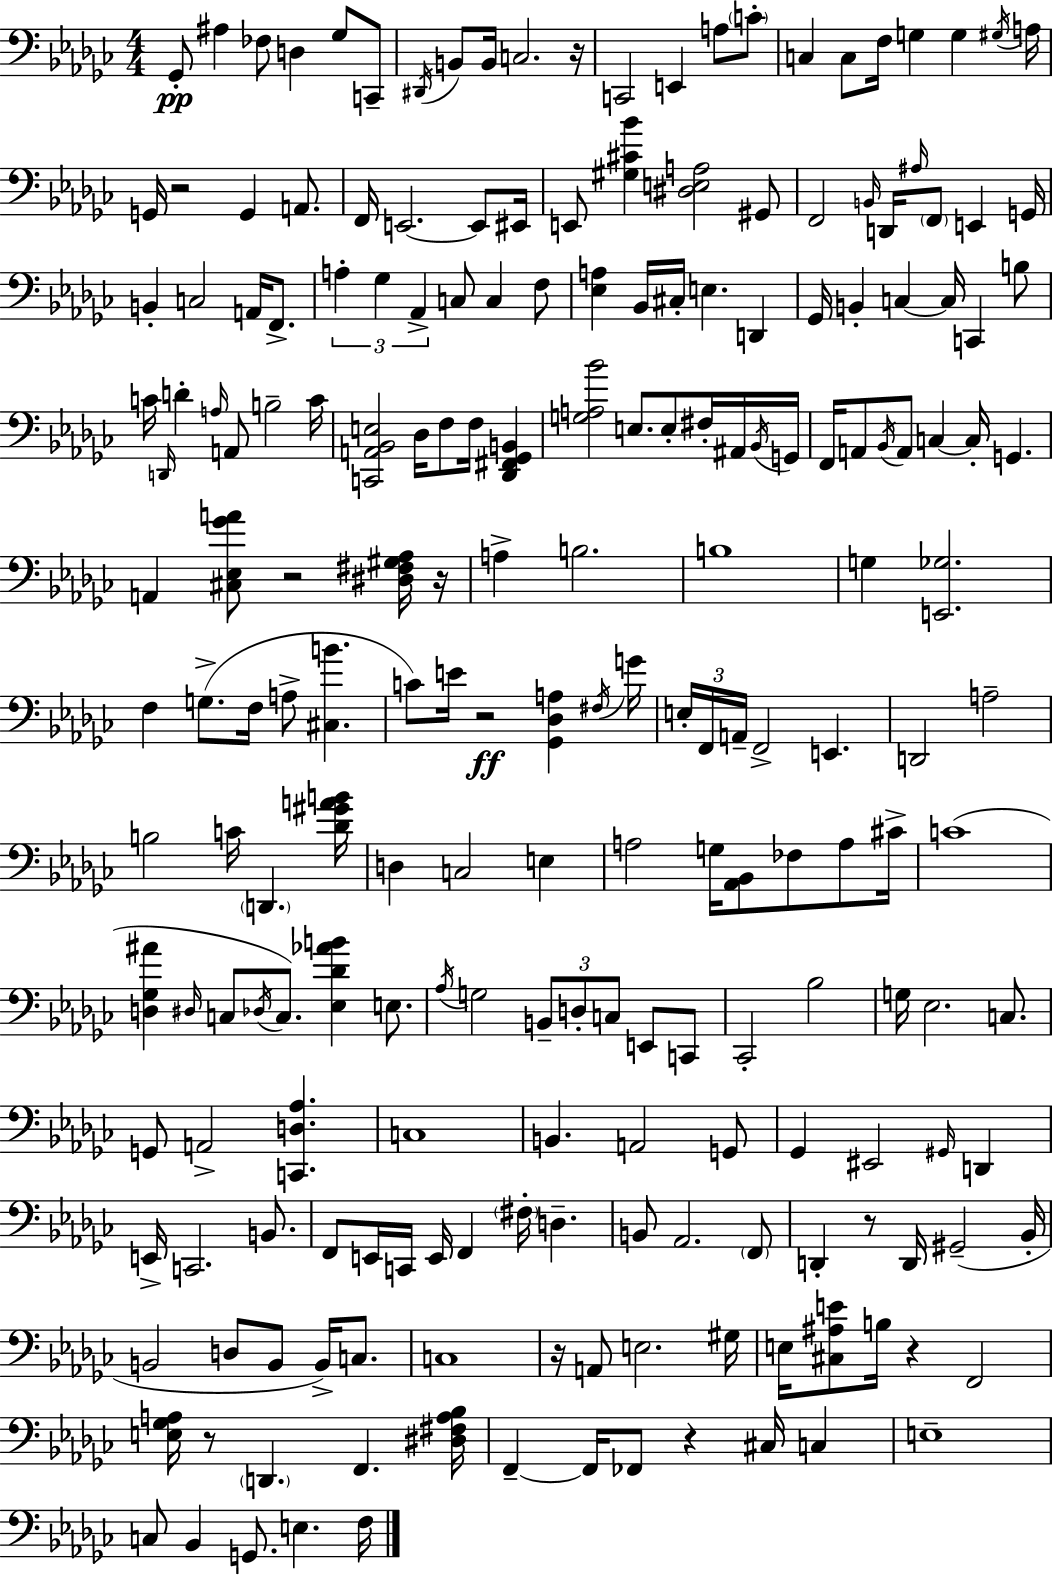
{
  \clef bass
  \numericTimeSignature
  \time 4/4
  \key ees \minor
  ges,8-.\pp ais4 fes8 d4 ges8 c,8-- | \acciaccatura { dis,16 } b,8 b,16 c2. r16 | c,2 e,4 a8 \parenthesize c'8-. | c4 c8 f16 g4 g4 \acciaccatura { gis16 } a16 | \break g,16 r2 g,4 a,8. | f,16 e,2.~ e,8 eis,16 | e,8 <gis cis' bes'>4 <dis e a>2 gis,8 | f,2 \grace { b,16 } d,16 \grace { ais16 } \parenthesize f,8 e,4 g,16 | \break b,4-. c2 a,16 f,8.-> | \tuplet 3/2 { a4-. ges4 aes,4-> } c8 c4 f8 | <ees a>4 bes,16 cis16-. e4. d,4 | ges,16 b,4-. c4~ c16 c,4 b8 | \break c'16 \grace { d,16 } d'4-. \grace { a16 } a,8 b2-- c'16 | <c, a, bes, e>2 des16 f8 f16 <des, fis, ges, b,>4 | <g a bes'>2 e8. e8-. fis16-. ais,16 \acciaccatura { bes,16 } g,16 | f,16 a,8 \acciaccatura { bes,16 } a,8 c4~ c16-. g,4. | \break a,4 <cis ees ges' a'>8 r2 <dis fis gis aes>16 r16 | a4-> b2. | b1 | g4 <e, ges>2. | \break f4 g8.->( f16 a8-> <cis b'>4. | c'8) e'16 r2\ff <ges, des a>4 \acciaccatura { fis16 } g'16 | \tuplet 3/2 { e16-. f,16 a,16-- } f,2-> e,4. | d,2 a2-- | \break b2 c'16 \parenthesize d,4. <des' gis' a' b'>16 | d4 c2 e4 | a2 g16 <aes, bes,>8 fes8 a8 cis'16-> | c'1( | \break <d ges ais'>4 \grace { dis16 } c8 \acciaccatura { des16 }) c8. <ees des' aes' b'>4 e8. | \acciaccatura { aes16 } g2 \tuplet 3/2 { b,8-- d8-. c8 } e,8 c,8 | ces,2-. bes2 | g16 ees2. c8. | \break g,8 a,2-> <c, d aes>4. | c1 | b,4. a,2 g,8 | ges,4 eis,2 \grace { gis,16 } d,4 | \break e,16-> c,2. b,8. | f,8 e,16 c,16 e,16 f,4 \parenthesize fis16-. d4.-- | b,8 aes,2. \parenthesize f,8 | d,4-. r8 d,16 gis,2--( bes,16-. | \break b,2 d8 b,8 b,16->) c8. | c1 | r16 a,8 e2. gis16 | e16 <cis ais e'>8 b16 r4 f,2 | \break <e ges a>16 r8 \parenthesize d,4. f,4. <dis fis a bes>16 | f,4--~ f,16 fes,8 r4 cis16 c4 | e1-- | c8 bes,4 g,8. e4. f16 | \break \bar "|."
}